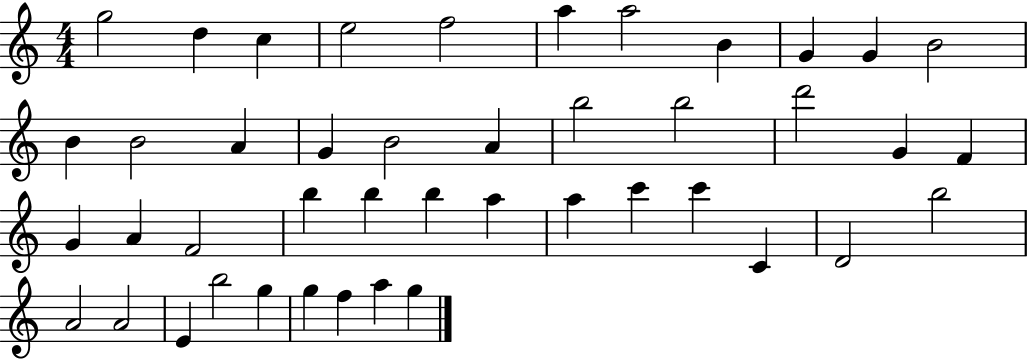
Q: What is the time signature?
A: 4/4